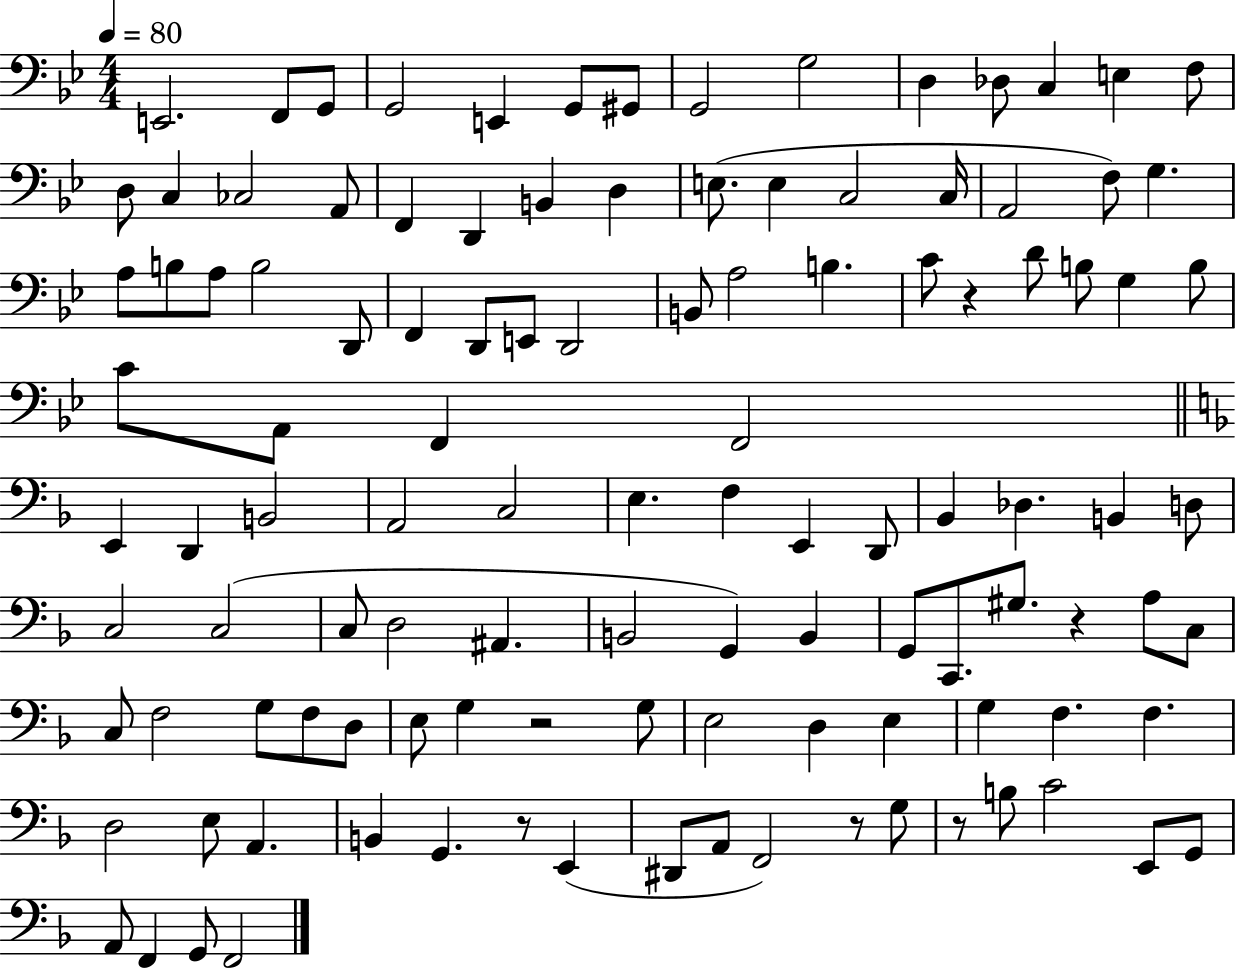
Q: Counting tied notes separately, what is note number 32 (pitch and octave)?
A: A3